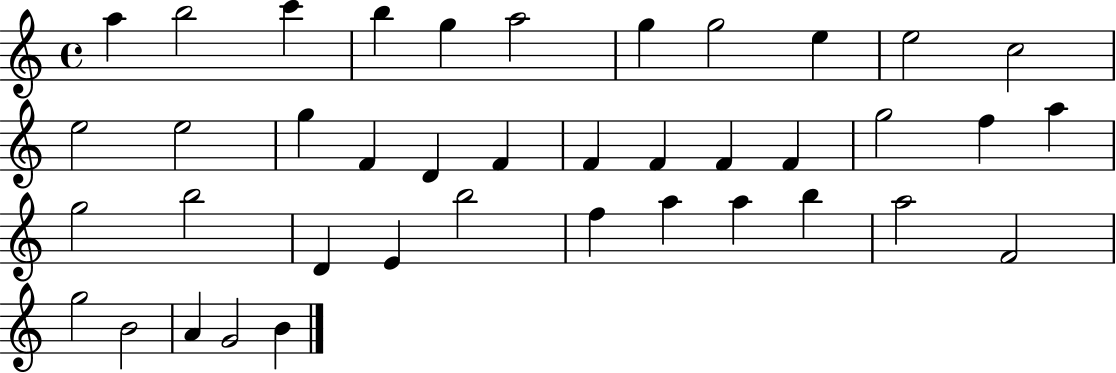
A5/q B5/h C6/q B5/q G5/q A5/h G5/q G5/h E5/q E5/h C5/h E5/h E5/h G5/q F4/q D4/q F4/q F4/q F4/q F4/q F4/q G5/h F5/q A5/q G5/h B5/h D4/q E4/q B5/h F5/q A5/q A5/q B5/q A5/h F4/h G5/h B4/h A4/q G4/h B4/q